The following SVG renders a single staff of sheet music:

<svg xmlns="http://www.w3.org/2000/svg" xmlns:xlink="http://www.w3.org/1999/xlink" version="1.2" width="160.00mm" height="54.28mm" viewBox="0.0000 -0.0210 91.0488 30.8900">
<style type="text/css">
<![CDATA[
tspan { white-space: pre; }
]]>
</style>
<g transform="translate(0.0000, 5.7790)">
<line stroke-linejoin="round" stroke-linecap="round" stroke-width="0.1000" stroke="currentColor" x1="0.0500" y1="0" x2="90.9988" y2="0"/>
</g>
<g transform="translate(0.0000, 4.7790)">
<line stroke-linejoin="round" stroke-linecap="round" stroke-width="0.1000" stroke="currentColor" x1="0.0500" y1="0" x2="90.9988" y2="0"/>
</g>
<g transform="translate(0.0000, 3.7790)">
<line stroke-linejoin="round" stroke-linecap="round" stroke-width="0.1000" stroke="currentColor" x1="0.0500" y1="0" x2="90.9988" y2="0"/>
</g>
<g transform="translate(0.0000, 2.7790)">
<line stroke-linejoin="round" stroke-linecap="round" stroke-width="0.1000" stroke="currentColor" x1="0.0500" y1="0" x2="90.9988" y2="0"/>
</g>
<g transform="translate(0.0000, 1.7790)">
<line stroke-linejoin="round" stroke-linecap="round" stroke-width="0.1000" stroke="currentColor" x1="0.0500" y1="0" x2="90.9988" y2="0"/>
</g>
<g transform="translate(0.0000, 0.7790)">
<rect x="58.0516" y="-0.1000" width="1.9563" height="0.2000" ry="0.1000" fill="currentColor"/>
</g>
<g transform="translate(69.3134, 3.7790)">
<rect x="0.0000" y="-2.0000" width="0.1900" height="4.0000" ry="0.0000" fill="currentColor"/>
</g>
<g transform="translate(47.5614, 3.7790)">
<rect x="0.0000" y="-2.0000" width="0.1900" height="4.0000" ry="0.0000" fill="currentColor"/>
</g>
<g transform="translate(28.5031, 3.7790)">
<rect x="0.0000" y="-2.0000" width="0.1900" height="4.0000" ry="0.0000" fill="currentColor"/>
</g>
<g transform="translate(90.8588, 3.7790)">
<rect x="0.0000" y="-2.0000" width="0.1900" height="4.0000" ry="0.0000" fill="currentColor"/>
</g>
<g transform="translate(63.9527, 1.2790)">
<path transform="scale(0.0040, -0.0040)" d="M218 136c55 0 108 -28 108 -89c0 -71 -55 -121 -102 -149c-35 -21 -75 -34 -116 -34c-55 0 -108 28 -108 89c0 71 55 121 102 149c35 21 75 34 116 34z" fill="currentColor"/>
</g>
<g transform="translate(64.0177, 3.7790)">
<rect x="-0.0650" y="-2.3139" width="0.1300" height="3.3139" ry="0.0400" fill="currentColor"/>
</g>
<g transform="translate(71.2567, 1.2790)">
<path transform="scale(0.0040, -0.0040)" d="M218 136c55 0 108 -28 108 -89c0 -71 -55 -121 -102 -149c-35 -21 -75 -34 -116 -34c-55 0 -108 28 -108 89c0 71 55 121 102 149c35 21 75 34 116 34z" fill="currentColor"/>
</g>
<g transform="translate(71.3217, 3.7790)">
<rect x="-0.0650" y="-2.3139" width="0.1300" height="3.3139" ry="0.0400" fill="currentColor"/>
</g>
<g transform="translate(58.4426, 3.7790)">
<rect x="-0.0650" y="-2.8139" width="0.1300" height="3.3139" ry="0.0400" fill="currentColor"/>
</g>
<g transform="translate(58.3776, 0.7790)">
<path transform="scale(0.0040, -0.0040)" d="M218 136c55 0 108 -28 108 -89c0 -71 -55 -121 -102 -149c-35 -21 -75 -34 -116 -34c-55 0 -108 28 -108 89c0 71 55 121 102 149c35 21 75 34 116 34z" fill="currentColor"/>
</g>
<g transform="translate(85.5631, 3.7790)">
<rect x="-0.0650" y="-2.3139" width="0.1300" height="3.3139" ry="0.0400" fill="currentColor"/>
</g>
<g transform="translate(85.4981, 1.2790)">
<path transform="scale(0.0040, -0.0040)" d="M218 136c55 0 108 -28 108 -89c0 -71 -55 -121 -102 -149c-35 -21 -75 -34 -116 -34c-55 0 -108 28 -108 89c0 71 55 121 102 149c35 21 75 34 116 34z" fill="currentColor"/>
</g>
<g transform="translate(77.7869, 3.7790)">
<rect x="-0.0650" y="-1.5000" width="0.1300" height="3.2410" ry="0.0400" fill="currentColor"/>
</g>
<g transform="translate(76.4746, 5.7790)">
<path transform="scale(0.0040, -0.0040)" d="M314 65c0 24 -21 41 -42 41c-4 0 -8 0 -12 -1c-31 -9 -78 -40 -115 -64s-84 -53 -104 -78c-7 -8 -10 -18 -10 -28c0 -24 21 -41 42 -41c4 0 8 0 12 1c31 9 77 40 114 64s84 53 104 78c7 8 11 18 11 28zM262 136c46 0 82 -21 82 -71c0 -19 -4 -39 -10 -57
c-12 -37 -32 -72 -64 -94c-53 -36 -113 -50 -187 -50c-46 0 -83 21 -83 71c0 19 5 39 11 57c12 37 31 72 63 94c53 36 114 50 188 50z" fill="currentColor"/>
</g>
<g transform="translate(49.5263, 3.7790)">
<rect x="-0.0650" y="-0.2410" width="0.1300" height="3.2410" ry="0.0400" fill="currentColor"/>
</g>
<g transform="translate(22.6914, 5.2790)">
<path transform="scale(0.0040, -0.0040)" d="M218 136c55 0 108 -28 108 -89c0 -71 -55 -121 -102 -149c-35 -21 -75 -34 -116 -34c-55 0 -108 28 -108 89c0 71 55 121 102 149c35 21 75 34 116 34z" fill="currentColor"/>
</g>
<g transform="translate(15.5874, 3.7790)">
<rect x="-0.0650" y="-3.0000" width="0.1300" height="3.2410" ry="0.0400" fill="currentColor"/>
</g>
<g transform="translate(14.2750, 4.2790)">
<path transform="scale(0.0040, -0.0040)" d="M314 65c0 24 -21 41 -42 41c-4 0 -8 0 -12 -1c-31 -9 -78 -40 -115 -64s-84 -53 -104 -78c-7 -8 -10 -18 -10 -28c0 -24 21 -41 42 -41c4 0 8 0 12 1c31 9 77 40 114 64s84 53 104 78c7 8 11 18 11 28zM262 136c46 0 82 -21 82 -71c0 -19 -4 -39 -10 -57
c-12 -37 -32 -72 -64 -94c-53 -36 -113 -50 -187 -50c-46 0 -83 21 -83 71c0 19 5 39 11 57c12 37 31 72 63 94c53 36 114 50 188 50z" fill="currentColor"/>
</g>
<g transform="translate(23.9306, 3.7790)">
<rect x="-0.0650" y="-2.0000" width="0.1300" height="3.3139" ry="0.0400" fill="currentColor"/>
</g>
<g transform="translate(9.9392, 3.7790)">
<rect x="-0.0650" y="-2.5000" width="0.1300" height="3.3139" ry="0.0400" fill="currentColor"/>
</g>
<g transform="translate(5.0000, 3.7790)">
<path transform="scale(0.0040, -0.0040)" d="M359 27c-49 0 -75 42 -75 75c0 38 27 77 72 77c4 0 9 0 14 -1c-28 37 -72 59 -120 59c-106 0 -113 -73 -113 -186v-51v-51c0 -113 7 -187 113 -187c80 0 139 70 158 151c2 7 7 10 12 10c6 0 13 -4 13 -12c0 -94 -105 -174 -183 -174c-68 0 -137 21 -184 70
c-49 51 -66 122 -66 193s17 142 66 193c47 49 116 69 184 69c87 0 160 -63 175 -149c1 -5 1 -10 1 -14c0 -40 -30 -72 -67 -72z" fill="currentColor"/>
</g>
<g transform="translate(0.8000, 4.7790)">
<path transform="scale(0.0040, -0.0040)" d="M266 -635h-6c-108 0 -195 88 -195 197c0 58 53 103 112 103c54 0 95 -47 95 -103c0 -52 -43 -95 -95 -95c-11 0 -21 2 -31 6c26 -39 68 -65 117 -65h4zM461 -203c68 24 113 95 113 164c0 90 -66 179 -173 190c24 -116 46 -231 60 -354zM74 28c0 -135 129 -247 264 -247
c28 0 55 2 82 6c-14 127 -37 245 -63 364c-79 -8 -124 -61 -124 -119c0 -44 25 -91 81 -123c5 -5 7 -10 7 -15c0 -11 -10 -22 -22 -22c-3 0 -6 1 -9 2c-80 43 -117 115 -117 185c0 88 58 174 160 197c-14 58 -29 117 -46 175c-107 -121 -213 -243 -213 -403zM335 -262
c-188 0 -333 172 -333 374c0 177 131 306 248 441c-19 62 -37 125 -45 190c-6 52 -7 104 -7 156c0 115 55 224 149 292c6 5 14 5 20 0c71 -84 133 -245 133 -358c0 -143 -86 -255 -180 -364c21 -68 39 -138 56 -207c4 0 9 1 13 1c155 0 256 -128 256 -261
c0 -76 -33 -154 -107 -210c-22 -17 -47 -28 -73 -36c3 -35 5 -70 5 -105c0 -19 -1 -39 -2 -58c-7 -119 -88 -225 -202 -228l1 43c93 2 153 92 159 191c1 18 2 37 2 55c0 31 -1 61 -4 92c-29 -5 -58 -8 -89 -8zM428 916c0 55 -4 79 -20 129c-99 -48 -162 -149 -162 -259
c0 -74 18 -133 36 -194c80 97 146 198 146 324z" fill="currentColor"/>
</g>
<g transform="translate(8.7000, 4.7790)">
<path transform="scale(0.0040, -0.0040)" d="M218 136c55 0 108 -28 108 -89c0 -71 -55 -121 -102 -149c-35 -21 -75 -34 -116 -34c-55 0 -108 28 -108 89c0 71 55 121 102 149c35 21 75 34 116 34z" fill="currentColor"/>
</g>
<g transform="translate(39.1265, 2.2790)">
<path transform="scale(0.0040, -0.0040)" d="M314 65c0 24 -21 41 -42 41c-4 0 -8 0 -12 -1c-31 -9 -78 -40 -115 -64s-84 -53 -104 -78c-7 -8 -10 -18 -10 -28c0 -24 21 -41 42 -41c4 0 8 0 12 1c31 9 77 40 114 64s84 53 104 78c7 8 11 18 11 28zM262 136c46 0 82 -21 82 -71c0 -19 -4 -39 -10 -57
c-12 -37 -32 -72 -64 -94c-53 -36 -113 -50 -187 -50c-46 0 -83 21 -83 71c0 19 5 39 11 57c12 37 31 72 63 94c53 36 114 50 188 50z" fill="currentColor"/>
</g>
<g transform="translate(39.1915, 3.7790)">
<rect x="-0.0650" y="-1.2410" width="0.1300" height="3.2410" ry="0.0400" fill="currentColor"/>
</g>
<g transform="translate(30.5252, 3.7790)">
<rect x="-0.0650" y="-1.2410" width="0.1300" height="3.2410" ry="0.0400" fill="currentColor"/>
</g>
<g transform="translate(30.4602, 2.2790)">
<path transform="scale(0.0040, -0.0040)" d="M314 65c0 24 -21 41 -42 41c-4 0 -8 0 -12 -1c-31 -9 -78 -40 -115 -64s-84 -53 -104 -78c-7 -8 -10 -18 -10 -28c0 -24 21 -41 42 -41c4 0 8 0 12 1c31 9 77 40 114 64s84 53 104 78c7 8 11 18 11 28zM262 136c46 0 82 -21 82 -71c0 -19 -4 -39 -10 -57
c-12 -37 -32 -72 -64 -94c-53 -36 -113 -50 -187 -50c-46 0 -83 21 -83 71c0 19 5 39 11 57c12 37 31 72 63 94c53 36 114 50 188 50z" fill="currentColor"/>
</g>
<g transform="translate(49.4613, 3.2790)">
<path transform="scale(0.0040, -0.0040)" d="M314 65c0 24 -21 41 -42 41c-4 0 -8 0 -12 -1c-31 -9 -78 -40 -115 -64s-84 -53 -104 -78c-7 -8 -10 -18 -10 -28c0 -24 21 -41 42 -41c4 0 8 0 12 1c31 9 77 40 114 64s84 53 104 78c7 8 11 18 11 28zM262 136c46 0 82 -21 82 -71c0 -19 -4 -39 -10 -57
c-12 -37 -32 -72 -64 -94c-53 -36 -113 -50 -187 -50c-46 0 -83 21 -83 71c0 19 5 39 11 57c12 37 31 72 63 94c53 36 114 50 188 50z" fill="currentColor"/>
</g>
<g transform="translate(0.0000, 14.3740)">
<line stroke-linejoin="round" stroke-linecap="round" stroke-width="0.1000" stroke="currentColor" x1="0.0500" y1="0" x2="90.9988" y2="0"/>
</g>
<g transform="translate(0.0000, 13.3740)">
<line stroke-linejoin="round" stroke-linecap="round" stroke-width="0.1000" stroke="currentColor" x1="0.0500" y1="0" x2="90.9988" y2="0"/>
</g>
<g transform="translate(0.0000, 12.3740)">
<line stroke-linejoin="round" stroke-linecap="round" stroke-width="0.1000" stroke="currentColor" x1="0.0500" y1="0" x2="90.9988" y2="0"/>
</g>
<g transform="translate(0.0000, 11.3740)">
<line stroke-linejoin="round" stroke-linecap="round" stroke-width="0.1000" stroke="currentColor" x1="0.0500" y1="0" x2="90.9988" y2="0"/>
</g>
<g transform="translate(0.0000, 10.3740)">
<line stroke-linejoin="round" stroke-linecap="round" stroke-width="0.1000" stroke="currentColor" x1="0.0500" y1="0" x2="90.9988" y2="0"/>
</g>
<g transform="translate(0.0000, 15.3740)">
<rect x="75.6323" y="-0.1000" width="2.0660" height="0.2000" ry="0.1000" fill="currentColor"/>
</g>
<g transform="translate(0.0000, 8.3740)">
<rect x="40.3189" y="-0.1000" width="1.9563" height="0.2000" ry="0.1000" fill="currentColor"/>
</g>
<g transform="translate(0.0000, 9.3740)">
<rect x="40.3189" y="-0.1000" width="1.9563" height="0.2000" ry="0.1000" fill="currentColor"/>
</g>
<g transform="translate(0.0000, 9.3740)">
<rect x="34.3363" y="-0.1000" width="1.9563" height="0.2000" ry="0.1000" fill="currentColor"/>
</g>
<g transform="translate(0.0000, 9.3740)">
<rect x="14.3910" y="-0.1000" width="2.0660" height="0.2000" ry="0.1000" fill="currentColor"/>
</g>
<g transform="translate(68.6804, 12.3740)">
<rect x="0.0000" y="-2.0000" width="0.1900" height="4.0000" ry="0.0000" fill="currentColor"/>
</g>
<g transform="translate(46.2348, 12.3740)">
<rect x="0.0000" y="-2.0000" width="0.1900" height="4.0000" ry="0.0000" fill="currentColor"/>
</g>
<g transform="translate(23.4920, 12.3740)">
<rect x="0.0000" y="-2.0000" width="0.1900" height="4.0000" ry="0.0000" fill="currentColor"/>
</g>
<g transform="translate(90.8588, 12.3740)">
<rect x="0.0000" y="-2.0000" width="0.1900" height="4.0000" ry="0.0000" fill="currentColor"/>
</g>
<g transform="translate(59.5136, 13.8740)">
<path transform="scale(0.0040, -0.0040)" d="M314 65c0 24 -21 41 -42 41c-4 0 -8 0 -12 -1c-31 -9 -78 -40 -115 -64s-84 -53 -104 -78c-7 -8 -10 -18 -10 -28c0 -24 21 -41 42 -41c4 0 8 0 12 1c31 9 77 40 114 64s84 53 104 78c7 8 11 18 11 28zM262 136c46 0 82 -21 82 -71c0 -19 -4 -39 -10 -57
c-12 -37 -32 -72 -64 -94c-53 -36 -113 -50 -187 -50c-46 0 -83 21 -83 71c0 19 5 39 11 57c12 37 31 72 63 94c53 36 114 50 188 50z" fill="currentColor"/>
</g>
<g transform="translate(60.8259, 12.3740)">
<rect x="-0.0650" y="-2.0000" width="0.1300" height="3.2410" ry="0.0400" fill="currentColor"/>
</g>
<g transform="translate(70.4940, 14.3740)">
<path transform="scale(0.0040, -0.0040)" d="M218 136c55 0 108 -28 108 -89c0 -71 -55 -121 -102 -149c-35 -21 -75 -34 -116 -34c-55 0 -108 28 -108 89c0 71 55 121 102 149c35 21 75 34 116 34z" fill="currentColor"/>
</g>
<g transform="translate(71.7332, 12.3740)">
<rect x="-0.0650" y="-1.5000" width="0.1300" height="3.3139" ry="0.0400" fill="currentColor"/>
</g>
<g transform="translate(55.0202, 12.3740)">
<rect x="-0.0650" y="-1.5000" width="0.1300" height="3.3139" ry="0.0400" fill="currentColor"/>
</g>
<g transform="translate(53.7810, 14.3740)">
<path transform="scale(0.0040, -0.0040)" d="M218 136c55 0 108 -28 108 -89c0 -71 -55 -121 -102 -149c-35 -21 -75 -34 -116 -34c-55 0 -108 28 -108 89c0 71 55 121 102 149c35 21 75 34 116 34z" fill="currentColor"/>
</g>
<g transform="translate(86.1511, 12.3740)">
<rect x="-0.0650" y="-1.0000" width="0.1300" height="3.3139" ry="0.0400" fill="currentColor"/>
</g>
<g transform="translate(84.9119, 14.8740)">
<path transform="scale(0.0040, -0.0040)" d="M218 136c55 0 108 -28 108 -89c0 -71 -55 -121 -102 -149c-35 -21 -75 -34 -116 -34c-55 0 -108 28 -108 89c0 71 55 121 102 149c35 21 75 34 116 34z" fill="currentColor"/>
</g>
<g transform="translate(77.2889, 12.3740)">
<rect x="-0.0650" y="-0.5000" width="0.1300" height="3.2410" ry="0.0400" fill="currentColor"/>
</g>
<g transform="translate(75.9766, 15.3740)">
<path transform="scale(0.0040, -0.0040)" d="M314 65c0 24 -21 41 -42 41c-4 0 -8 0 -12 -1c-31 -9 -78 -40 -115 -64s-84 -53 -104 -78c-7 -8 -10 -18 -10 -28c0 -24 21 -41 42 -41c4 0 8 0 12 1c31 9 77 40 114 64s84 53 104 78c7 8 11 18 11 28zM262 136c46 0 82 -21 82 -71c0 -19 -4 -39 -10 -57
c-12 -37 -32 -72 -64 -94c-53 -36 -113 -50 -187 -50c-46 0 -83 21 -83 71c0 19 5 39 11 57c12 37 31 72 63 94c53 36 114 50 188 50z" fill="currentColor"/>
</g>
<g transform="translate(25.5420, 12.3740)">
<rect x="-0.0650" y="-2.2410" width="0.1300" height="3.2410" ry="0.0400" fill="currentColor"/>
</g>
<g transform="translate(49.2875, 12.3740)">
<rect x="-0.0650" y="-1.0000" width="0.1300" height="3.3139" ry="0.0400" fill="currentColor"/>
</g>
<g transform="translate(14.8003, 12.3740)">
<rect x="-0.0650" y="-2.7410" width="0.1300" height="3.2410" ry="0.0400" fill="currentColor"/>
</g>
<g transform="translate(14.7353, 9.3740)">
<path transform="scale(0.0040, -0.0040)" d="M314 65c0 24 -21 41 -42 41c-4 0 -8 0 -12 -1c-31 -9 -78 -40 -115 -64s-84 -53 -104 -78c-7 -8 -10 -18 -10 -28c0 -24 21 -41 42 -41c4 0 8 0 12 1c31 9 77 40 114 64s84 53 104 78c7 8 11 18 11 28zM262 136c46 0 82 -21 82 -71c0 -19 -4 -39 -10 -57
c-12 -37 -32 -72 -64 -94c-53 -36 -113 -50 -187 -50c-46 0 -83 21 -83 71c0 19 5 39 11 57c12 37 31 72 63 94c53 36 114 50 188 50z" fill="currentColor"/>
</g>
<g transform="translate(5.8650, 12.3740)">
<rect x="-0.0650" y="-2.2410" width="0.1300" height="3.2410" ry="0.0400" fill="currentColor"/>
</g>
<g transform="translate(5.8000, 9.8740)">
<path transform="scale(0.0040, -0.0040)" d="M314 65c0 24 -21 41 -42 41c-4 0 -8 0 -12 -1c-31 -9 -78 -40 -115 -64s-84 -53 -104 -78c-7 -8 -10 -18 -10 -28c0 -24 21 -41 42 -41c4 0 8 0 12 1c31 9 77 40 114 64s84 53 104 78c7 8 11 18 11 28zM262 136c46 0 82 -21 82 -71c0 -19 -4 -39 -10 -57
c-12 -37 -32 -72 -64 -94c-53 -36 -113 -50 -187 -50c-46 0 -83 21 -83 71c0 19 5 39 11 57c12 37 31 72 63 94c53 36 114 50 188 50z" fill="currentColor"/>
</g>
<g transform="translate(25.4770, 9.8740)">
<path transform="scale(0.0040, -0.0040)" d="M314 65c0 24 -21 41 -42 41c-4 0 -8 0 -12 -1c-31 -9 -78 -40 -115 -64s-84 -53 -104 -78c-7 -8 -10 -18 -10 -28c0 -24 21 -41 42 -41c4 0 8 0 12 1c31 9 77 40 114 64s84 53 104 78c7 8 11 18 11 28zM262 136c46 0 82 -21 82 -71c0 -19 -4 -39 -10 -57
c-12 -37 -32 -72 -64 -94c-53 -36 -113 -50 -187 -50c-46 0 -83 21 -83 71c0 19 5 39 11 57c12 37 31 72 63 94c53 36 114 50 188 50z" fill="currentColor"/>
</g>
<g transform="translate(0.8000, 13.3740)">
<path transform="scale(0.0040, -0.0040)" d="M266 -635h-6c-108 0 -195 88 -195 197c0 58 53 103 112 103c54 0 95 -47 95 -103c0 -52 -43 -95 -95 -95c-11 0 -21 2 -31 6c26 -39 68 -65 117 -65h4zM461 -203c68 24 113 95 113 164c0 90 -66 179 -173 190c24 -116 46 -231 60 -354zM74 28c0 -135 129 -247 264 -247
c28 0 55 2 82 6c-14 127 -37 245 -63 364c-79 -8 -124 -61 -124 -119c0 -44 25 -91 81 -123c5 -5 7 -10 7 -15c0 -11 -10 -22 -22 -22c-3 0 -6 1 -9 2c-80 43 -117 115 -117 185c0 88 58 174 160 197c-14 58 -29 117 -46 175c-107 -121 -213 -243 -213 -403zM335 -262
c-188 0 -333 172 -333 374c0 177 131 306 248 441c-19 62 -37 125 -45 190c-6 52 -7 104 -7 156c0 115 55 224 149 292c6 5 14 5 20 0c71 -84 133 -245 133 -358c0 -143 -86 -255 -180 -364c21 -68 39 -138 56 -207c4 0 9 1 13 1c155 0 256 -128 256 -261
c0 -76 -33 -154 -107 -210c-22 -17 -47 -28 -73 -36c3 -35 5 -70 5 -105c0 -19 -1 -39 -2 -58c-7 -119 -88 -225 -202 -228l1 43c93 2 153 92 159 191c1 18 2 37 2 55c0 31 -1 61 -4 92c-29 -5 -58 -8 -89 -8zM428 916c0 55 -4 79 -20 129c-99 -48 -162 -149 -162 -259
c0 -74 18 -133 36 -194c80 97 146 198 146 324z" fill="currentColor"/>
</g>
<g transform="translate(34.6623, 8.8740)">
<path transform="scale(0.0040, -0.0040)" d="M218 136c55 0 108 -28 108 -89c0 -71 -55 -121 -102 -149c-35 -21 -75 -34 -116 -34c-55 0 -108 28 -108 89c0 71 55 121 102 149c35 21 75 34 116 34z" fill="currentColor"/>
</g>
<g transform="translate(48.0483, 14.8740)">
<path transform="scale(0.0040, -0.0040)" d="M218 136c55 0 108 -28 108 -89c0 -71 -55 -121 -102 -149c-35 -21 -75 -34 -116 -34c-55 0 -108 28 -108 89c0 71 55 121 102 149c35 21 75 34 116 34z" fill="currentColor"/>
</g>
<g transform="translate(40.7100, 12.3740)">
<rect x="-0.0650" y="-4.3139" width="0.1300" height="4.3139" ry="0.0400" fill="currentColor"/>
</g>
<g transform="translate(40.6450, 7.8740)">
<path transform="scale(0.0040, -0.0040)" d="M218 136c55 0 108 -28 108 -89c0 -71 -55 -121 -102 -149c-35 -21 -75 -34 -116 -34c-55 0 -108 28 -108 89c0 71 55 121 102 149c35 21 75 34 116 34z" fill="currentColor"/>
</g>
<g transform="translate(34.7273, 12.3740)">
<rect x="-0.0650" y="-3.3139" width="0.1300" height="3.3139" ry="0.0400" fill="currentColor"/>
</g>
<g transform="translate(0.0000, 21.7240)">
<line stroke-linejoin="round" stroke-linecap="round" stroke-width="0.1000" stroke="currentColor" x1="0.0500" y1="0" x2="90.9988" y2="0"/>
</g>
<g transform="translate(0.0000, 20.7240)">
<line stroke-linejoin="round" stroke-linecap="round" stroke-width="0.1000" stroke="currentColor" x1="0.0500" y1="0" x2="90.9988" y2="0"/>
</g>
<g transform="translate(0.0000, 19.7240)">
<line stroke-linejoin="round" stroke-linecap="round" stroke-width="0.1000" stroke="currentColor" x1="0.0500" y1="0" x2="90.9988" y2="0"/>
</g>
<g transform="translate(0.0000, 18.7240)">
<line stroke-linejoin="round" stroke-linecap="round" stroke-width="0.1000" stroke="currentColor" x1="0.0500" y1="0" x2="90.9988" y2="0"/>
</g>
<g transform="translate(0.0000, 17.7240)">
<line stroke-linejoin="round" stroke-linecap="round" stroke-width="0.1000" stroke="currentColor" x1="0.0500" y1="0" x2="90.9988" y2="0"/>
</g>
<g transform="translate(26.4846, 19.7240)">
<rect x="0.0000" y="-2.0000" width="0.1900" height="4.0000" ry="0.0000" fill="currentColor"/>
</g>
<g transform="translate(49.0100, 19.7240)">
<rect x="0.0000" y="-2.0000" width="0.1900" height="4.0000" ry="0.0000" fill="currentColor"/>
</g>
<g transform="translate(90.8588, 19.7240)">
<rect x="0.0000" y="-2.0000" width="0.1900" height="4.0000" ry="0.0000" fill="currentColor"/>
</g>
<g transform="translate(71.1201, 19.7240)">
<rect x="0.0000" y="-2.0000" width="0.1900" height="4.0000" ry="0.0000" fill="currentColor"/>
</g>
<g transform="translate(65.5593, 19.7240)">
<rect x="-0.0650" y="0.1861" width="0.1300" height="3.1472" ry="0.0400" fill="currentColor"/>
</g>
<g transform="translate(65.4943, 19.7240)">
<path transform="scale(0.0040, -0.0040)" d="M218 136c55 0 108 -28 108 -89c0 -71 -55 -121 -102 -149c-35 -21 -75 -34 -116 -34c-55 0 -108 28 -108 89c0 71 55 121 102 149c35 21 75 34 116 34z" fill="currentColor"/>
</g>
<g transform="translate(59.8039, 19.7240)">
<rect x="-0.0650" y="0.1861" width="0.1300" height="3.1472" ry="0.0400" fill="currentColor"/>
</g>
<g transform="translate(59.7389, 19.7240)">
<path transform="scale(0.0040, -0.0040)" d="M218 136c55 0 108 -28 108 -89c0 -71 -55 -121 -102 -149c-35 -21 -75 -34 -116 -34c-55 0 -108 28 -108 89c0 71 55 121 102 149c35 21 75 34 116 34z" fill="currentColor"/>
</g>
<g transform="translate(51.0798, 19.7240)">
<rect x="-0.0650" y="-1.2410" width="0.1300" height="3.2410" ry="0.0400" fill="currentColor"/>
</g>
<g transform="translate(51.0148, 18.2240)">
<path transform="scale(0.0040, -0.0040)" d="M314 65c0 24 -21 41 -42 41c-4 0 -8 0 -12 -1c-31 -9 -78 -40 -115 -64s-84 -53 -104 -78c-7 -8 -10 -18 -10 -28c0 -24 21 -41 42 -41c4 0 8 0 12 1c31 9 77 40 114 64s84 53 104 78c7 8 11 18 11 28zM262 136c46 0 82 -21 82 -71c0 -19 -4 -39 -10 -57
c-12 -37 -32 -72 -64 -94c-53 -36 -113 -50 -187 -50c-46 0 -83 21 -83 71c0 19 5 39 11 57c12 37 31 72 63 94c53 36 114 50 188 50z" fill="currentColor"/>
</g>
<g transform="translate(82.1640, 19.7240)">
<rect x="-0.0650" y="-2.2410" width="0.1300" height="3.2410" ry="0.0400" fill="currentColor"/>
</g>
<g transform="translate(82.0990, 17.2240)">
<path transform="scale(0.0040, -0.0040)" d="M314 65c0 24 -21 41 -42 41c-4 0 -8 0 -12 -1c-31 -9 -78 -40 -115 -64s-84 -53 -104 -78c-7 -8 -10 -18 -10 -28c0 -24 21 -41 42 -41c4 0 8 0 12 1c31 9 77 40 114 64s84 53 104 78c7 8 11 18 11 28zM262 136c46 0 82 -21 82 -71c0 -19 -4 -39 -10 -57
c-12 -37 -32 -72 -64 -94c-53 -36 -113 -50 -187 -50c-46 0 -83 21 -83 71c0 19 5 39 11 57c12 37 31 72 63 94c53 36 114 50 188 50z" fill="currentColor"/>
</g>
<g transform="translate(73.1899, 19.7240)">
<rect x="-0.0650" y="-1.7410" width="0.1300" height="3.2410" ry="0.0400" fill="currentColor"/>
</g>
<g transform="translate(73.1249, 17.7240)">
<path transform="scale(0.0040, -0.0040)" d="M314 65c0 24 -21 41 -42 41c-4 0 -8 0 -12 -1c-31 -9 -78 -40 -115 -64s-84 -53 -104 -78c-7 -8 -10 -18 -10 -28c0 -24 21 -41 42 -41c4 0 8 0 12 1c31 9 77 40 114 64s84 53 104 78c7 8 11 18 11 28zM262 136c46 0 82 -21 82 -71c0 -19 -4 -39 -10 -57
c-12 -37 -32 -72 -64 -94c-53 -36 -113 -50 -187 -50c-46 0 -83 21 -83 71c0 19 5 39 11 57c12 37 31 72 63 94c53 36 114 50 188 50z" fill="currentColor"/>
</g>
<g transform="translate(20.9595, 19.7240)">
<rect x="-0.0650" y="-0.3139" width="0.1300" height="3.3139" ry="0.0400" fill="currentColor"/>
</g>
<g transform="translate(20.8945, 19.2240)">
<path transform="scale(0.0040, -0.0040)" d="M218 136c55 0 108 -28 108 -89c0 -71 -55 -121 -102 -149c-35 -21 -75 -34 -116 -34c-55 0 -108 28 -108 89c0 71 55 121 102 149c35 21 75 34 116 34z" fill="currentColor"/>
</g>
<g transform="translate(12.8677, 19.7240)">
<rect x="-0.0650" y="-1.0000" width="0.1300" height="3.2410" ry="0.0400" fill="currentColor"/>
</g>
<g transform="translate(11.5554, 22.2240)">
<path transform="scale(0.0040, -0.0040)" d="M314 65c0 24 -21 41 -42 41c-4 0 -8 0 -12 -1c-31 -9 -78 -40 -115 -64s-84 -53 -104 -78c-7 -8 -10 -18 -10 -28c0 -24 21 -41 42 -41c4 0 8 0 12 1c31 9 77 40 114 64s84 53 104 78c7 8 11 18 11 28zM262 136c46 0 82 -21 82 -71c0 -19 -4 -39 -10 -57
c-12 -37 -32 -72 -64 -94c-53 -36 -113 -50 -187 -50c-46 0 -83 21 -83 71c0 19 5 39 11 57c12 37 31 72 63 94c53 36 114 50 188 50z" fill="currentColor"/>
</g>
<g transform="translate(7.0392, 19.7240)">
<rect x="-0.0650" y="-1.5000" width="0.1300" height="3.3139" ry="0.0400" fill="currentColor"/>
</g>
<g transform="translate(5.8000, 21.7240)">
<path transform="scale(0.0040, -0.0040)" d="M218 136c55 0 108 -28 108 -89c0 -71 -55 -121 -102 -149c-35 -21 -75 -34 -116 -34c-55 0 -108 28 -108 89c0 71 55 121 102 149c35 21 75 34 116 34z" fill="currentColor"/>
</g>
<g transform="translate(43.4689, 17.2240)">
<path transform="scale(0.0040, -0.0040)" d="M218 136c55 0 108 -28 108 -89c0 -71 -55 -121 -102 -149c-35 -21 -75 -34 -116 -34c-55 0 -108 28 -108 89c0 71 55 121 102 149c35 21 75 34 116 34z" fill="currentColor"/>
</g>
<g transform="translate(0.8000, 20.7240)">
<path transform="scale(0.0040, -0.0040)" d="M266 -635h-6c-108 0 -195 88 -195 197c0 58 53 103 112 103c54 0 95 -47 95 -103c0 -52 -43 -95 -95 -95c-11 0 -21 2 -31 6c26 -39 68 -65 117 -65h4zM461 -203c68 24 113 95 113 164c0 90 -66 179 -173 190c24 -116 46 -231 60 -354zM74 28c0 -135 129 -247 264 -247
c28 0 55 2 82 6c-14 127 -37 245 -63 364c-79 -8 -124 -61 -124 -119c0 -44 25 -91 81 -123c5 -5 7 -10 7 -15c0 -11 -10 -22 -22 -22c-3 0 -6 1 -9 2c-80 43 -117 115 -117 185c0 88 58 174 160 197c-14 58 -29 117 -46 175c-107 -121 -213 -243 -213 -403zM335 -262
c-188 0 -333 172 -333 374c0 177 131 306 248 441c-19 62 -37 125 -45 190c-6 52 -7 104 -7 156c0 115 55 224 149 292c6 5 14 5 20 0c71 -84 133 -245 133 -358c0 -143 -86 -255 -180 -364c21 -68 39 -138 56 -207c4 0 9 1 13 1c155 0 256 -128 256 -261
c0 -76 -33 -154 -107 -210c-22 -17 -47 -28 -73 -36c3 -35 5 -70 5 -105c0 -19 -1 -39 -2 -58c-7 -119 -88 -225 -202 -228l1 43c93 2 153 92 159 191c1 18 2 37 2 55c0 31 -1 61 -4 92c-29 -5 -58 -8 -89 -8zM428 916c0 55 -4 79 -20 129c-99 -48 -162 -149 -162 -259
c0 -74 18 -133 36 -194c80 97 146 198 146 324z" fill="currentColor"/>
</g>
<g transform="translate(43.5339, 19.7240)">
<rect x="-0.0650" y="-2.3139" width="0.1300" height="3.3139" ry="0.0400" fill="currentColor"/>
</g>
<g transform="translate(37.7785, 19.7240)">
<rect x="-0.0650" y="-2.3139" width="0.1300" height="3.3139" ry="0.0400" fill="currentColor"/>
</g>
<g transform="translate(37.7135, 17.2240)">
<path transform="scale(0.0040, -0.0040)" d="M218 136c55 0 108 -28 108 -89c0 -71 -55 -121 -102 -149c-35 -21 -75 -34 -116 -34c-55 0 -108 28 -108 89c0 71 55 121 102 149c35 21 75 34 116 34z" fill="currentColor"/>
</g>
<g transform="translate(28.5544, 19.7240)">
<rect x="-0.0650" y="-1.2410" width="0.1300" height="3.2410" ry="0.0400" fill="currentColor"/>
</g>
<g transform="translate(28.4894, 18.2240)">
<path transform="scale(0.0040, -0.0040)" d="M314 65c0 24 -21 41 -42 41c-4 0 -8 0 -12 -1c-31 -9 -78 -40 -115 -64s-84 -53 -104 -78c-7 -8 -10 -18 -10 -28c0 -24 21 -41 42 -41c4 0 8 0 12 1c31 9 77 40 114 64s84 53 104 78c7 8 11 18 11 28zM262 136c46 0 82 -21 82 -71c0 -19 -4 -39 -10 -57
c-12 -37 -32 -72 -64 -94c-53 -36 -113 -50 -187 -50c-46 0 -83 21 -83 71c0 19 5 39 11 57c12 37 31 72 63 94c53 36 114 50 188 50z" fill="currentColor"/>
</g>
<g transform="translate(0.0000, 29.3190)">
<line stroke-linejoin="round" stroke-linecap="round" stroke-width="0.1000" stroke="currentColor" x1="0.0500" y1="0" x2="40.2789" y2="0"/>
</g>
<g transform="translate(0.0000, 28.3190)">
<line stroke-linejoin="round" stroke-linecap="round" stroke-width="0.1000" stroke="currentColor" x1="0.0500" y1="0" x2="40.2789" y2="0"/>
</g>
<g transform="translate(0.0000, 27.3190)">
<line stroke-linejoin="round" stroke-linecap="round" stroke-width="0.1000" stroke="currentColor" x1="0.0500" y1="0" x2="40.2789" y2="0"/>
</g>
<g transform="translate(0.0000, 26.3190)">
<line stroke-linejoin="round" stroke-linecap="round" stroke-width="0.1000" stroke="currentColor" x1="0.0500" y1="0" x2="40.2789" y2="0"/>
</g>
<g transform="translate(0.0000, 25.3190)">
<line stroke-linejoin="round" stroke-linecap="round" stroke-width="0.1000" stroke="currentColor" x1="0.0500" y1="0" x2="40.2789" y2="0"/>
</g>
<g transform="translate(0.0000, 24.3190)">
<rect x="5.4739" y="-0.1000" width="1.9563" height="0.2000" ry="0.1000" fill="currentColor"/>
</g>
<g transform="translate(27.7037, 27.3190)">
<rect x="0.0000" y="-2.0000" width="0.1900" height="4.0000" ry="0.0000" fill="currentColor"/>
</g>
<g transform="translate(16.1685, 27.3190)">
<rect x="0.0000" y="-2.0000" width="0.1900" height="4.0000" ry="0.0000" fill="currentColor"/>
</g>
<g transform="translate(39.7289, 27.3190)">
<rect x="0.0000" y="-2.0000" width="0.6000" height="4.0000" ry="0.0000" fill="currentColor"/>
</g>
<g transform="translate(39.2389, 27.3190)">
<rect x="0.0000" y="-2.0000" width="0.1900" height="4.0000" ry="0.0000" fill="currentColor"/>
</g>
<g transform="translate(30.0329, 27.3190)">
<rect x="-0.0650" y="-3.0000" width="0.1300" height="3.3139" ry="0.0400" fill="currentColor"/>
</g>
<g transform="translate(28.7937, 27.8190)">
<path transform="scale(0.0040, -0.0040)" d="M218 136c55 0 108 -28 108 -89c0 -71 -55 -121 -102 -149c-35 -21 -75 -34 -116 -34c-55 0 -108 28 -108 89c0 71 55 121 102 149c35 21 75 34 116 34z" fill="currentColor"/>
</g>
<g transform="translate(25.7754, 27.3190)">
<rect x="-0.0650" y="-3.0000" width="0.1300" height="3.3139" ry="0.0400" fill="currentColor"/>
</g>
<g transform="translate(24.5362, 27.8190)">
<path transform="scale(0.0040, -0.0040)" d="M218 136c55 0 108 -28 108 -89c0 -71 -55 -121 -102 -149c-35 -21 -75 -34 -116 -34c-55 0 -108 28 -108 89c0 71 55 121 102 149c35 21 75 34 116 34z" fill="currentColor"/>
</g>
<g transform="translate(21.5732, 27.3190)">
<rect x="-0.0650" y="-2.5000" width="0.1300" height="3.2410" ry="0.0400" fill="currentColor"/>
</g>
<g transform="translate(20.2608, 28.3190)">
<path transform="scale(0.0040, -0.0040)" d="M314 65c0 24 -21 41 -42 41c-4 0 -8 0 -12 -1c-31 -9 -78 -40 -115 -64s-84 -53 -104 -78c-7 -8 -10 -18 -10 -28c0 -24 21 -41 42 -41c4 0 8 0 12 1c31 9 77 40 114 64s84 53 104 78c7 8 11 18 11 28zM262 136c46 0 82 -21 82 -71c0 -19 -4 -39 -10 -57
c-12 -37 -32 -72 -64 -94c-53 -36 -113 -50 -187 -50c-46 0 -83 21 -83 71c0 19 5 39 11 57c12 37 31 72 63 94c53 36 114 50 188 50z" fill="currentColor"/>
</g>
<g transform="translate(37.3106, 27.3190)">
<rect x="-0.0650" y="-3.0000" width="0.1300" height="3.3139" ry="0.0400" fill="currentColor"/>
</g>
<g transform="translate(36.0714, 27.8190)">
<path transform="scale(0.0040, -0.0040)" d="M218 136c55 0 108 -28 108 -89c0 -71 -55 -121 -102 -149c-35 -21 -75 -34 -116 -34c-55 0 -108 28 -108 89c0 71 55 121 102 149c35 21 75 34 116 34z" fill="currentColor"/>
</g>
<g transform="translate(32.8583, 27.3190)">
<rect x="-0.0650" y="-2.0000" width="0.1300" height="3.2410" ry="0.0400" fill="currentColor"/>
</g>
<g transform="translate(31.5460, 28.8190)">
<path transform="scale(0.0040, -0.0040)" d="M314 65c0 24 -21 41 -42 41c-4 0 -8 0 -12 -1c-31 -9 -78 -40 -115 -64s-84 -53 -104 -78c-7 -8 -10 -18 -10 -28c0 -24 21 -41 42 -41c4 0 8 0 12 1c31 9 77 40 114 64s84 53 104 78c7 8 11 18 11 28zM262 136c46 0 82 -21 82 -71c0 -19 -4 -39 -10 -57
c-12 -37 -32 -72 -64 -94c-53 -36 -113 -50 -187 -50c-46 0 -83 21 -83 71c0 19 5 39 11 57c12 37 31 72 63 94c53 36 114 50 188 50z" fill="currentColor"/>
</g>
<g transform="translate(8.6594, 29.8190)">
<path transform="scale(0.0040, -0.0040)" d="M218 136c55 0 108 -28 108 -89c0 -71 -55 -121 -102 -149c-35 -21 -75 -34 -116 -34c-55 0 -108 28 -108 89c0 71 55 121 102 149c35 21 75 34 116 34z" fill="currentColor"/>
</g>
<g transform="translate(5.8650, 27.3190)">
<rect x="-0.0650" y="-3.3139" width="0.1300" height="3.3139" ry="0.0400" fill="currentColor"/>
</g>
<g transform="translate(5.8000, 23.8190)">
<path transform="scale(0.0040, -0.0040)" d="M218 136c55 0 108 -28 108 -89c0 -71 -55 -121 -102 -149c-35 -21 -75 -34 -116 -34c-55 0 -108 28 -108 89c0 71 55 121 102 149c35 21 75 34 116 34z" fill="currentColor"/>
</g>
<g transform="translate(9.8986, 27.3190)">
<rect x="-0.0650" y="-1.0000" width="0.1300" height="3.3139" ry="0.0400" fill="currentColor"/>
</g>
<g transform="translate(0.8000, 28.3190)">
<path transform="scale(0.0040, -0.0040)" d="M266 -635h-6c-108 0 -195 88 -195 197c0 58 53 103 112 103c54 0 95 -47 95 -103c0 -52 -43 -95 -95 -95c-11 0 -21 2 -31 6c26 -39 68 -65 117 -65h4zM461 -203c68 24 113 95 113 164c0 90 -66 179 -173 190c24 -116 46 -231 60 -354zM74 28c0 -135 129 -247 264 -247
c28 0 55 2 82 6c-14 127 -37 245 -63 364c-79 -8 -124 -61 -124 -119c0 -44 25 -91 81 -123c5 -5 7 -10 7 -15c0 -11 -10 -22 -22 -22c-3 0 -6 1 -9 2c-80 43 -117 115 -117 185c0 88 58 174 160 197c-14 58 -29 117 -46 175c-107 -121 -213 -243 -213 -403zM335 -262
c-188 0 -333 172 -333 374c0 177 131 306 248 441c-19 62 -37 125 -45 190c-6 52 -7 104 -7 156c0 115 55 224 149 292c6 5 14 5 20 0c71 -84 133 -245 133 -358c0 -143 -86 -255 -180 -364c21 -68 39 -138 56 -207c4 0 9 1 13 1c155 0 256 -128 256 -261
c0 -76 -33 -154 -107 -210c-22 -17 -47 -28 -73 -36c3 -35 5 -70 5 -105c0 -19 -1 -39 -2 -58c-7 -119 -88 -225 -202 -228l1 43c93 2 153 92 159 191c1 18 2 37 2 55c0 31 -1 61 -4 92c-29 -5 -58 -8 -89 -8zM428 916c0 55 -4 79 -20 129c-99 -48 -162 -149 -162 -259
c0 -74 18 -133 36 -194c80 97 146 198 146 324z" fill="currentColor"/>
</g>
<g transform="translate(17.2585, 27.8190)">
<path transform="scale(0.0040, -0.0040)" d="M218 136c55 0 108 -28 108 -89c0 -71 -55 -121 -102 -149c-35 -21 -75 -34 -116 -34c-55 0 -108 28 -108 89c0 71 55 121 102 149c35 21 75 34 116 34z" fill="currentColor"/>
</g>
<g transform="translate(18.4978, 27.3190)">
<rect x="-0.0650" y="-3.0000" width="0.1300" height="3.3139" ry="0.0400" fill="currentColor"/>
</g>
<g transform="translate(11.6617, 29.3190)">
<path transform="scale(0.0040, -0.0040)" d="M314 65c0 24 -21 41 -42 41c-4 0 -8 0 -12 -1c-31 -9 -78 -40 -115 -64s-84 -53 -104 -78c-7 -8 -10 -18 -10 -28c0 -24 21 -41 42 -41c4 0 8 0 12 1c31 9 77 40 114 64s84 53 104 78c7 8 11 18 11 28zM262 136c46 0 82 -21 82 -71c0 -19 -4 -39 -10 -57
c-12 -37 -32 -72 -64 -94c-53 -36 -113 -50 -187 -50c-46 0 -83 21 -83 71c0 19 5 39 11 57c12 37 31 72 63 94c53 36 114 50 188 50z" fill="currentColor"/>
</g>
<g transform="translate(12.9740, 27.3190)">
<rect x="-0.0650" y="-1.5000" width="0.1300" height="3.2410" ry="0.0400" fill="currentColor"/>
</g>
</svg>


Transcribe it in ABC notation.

X:1
T:
M:C
L:1/8
K:C
G2 A4 F2 | e4 e4 | c4 a2 g2 | g2 E4 g2 |
g4 a4 | g4 b2 d'2 | D2 E2 F4 | E2 C4 D2 |
E2 D4 c2 | e4 g2 g2 | e4 B2 B2 | f4 g4 |
b2 D2 E4 | A2 G4 A2 | A2 F4 A2 |]